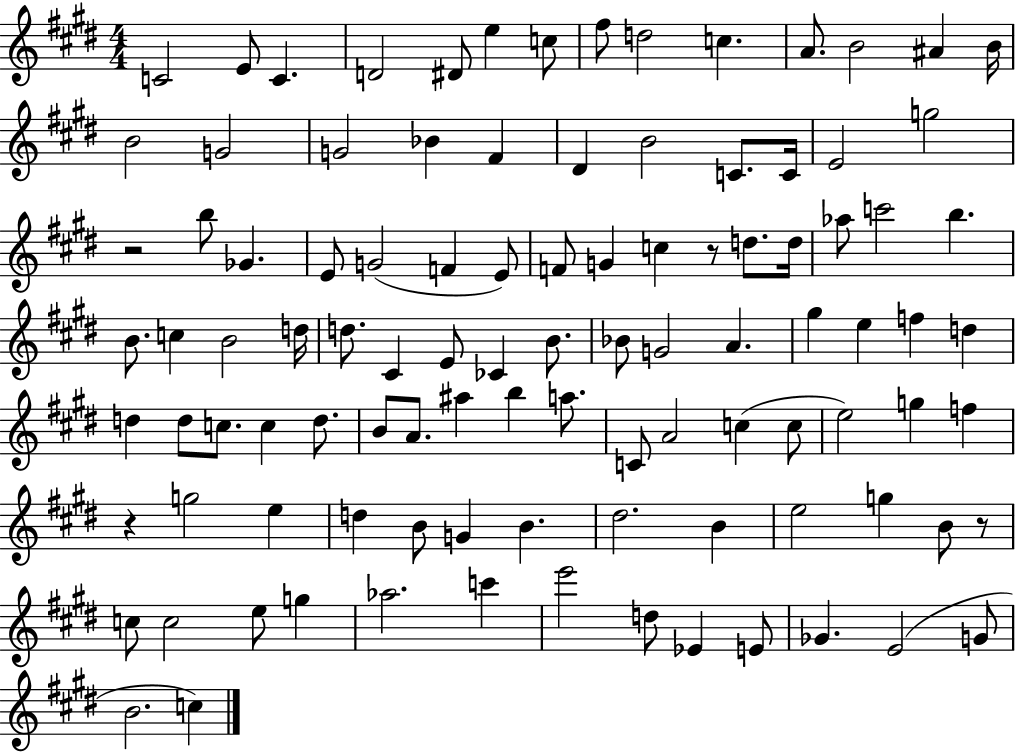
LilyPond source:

{
  \clef treble
  \numericTimeSignature
  \time 4/4
  \key e \major
  c'2 e'8 c'4. | d'2 dis'8 e''4 c''8 | fis''8 d''2 c''4. | a'8. b'2 ais'4 b'16 | \break b'2 g'2 | g'2 bes'4 fis'4 | dis'4 b'2 c'8. c'16 | e'2 g''2 | \break r2 b''8 ges'4. | e'8 g'2( f'4 e'8) | f'8 g'4 c''4 r8 d''8. d''16 | aes''8 c'''2 b''4. | \break b'8. c''4 b'2 d''16 | d''8. cis'4 e'8 ces'4 b'8. | bes'8 g'2 a'4. | gis''4 e''4 f''4 d''4 | \break d''4 d''8 c''8. c''4 d''8. | b'8 a'8. ais''4 b''4 a''8. | c'8 a'2 c''4( c''8 | e''2) g''4 f''4 | \break r4 g''2 e''4 | d''4 b'8 g'4 b'4. | dis''2. b'4 | e''2 g''4 b'8 r8 | \break c''8 c''2 e''8 g''4 | aes''2. c'''4 | e'''2 d''8 ees'4 e'8 | ges'4. e'2( g'8 | \break b'2. c''4) | \bar "|."
}